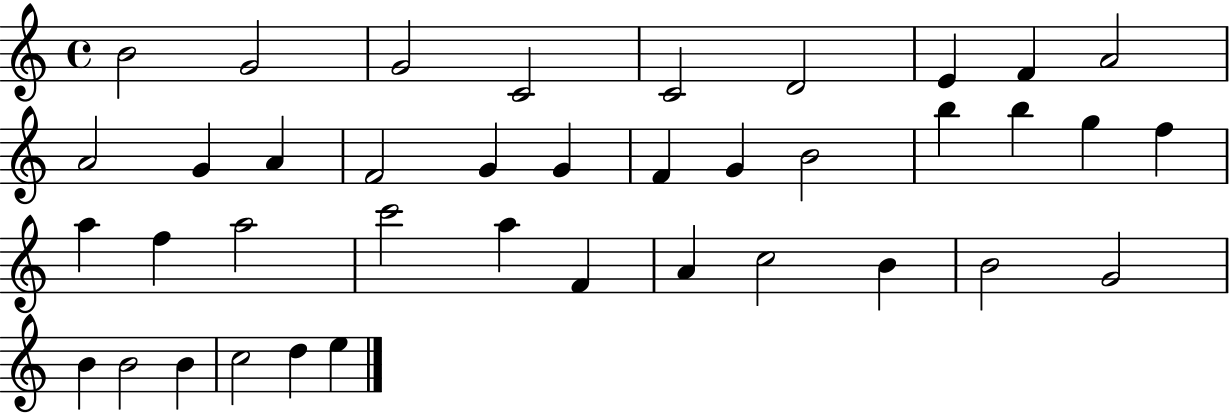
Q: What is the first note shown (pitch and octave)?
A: B4